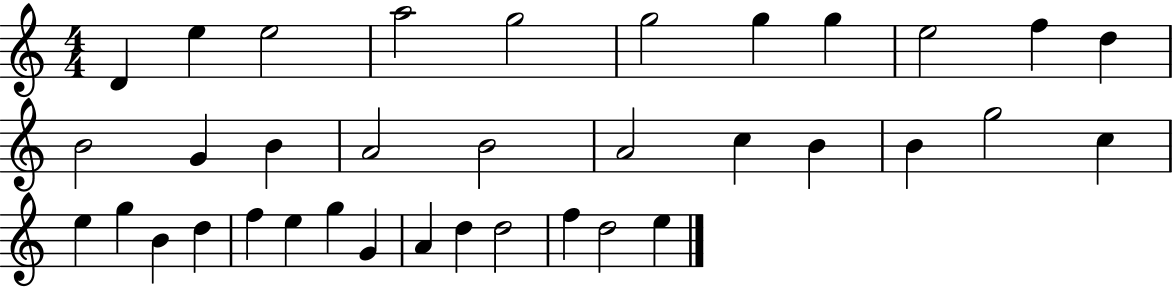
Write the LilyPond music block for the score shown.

{
  \clef treble
  \numericTimeSignature
  \time 4/4
  \key c \major
  d'4 e''4 e''2 | a''2 g''2 | g''2 g''4 g''4 | e''2 f''4 d''4 | \break b'2 g'4 b'4 | a'2 b'2 | a'2 c''4 b'4 | b'4 g''2 c''4 | \break e''4 g''4 b'4 d''4 | f''4 e''4 g''4 g'4 | a'4 d''4 d''2 | f''4 d''2 e''4 | \break \bar "|."
}